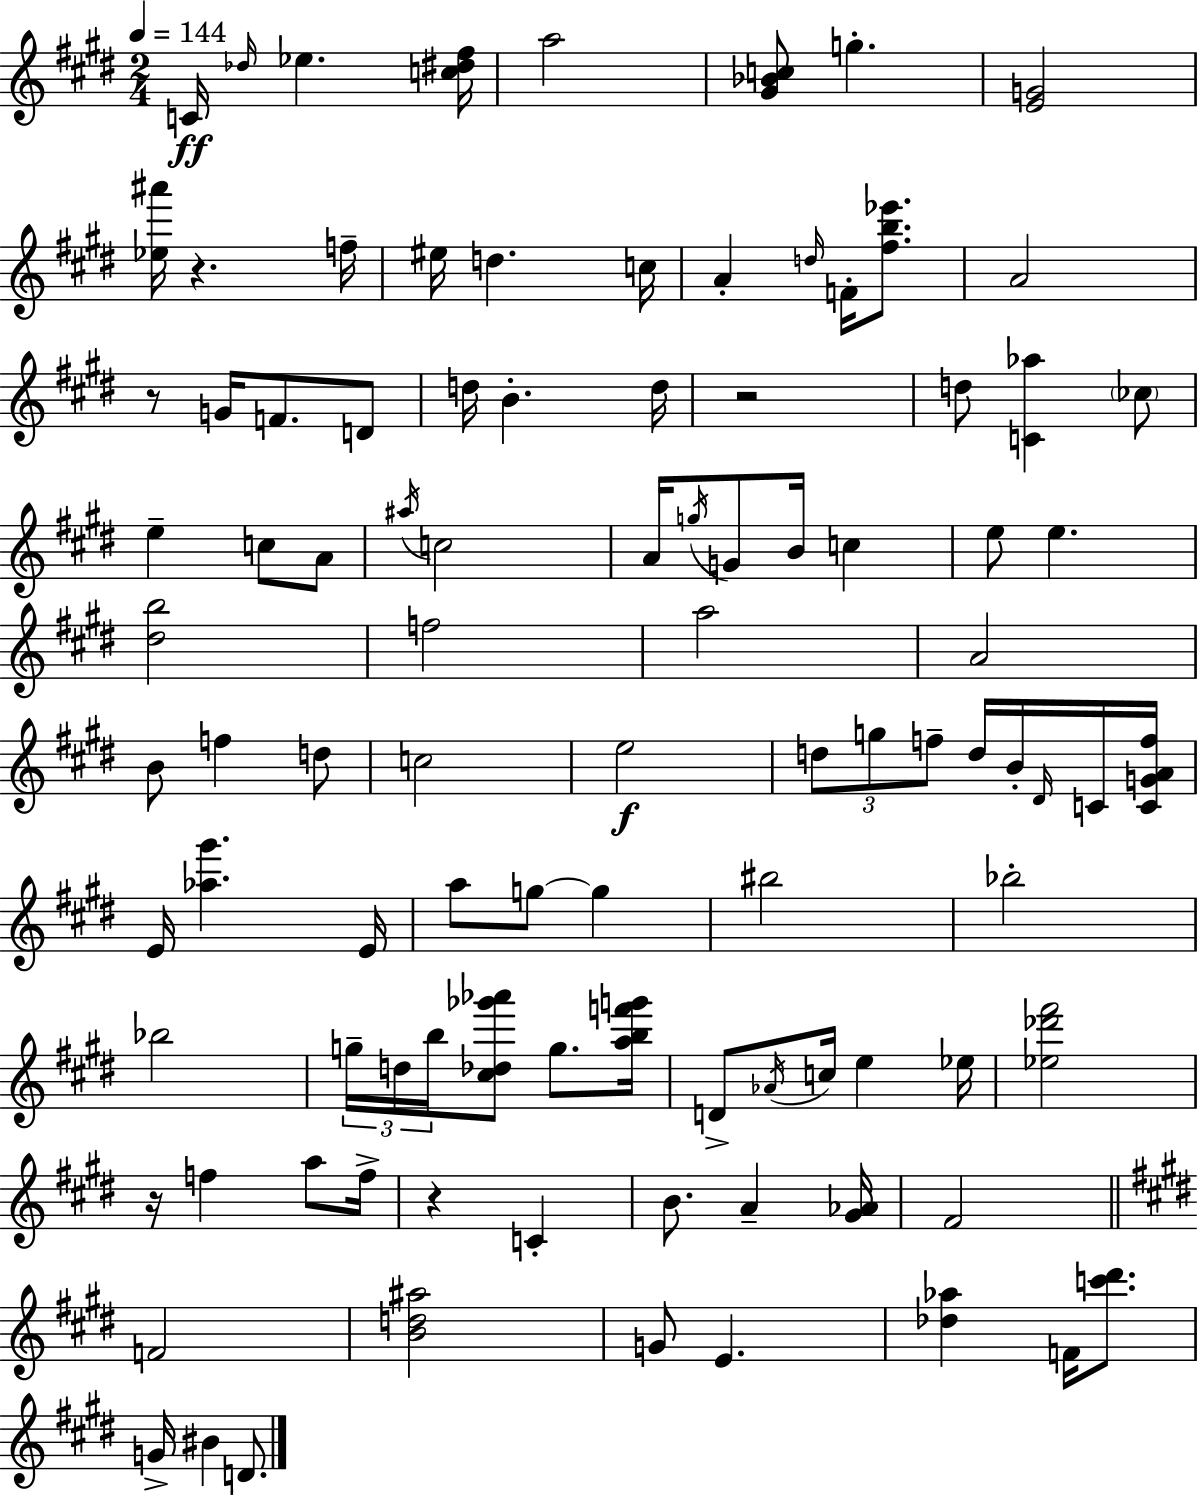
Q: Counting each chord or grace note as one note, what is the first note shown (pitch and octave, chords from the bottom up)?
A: C4